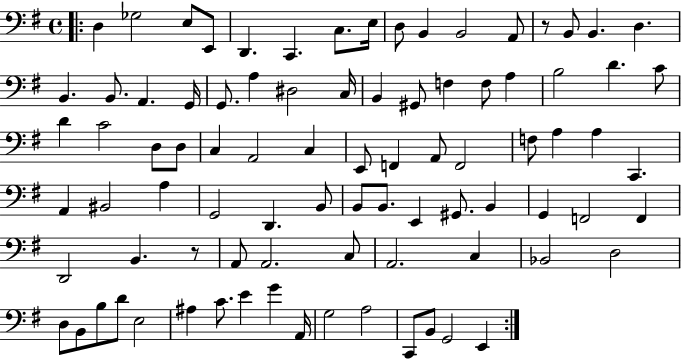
X:1
T:
M:C
L:1/8
K:G clef=bass
|: D,2 _G,4 E, E,, | D,,3 C,,3 C,3/2 E,/2 | D, B,,2 B,,4 A,, | z B,, B,,3 D,3 |
B,,3 B,,3/2 A,,3 G,,/2 | G,,3/2 A,2 ^D,4 C,/2 | B,,2 ^G,, =F,2 =F, A,2 | B,4 D3 C |
D2 C4 D, D, | C,2 A,,4 C,2 | E,, =F,,2 A,, =F,,4 | =F, A,2 A,2 C,,3 |
A,,2 ^B,,4 A,2 | G,,4 D,,3 B,, | B,, B,,3/2 E,,2 ^G,,3/2 B,,2 | G,,2 =F,,4 =F,,2 |
D,,4 B,,3 z | A,, A,,6 C, | A,,6 C,2 | _B,,4 D,4 |
D, B,, B, D E,4 | ^A,2 C3/2 E2 G2 =A,,/2 | G,4 A,4 | C,, B,, G,,4 E,,2 :|